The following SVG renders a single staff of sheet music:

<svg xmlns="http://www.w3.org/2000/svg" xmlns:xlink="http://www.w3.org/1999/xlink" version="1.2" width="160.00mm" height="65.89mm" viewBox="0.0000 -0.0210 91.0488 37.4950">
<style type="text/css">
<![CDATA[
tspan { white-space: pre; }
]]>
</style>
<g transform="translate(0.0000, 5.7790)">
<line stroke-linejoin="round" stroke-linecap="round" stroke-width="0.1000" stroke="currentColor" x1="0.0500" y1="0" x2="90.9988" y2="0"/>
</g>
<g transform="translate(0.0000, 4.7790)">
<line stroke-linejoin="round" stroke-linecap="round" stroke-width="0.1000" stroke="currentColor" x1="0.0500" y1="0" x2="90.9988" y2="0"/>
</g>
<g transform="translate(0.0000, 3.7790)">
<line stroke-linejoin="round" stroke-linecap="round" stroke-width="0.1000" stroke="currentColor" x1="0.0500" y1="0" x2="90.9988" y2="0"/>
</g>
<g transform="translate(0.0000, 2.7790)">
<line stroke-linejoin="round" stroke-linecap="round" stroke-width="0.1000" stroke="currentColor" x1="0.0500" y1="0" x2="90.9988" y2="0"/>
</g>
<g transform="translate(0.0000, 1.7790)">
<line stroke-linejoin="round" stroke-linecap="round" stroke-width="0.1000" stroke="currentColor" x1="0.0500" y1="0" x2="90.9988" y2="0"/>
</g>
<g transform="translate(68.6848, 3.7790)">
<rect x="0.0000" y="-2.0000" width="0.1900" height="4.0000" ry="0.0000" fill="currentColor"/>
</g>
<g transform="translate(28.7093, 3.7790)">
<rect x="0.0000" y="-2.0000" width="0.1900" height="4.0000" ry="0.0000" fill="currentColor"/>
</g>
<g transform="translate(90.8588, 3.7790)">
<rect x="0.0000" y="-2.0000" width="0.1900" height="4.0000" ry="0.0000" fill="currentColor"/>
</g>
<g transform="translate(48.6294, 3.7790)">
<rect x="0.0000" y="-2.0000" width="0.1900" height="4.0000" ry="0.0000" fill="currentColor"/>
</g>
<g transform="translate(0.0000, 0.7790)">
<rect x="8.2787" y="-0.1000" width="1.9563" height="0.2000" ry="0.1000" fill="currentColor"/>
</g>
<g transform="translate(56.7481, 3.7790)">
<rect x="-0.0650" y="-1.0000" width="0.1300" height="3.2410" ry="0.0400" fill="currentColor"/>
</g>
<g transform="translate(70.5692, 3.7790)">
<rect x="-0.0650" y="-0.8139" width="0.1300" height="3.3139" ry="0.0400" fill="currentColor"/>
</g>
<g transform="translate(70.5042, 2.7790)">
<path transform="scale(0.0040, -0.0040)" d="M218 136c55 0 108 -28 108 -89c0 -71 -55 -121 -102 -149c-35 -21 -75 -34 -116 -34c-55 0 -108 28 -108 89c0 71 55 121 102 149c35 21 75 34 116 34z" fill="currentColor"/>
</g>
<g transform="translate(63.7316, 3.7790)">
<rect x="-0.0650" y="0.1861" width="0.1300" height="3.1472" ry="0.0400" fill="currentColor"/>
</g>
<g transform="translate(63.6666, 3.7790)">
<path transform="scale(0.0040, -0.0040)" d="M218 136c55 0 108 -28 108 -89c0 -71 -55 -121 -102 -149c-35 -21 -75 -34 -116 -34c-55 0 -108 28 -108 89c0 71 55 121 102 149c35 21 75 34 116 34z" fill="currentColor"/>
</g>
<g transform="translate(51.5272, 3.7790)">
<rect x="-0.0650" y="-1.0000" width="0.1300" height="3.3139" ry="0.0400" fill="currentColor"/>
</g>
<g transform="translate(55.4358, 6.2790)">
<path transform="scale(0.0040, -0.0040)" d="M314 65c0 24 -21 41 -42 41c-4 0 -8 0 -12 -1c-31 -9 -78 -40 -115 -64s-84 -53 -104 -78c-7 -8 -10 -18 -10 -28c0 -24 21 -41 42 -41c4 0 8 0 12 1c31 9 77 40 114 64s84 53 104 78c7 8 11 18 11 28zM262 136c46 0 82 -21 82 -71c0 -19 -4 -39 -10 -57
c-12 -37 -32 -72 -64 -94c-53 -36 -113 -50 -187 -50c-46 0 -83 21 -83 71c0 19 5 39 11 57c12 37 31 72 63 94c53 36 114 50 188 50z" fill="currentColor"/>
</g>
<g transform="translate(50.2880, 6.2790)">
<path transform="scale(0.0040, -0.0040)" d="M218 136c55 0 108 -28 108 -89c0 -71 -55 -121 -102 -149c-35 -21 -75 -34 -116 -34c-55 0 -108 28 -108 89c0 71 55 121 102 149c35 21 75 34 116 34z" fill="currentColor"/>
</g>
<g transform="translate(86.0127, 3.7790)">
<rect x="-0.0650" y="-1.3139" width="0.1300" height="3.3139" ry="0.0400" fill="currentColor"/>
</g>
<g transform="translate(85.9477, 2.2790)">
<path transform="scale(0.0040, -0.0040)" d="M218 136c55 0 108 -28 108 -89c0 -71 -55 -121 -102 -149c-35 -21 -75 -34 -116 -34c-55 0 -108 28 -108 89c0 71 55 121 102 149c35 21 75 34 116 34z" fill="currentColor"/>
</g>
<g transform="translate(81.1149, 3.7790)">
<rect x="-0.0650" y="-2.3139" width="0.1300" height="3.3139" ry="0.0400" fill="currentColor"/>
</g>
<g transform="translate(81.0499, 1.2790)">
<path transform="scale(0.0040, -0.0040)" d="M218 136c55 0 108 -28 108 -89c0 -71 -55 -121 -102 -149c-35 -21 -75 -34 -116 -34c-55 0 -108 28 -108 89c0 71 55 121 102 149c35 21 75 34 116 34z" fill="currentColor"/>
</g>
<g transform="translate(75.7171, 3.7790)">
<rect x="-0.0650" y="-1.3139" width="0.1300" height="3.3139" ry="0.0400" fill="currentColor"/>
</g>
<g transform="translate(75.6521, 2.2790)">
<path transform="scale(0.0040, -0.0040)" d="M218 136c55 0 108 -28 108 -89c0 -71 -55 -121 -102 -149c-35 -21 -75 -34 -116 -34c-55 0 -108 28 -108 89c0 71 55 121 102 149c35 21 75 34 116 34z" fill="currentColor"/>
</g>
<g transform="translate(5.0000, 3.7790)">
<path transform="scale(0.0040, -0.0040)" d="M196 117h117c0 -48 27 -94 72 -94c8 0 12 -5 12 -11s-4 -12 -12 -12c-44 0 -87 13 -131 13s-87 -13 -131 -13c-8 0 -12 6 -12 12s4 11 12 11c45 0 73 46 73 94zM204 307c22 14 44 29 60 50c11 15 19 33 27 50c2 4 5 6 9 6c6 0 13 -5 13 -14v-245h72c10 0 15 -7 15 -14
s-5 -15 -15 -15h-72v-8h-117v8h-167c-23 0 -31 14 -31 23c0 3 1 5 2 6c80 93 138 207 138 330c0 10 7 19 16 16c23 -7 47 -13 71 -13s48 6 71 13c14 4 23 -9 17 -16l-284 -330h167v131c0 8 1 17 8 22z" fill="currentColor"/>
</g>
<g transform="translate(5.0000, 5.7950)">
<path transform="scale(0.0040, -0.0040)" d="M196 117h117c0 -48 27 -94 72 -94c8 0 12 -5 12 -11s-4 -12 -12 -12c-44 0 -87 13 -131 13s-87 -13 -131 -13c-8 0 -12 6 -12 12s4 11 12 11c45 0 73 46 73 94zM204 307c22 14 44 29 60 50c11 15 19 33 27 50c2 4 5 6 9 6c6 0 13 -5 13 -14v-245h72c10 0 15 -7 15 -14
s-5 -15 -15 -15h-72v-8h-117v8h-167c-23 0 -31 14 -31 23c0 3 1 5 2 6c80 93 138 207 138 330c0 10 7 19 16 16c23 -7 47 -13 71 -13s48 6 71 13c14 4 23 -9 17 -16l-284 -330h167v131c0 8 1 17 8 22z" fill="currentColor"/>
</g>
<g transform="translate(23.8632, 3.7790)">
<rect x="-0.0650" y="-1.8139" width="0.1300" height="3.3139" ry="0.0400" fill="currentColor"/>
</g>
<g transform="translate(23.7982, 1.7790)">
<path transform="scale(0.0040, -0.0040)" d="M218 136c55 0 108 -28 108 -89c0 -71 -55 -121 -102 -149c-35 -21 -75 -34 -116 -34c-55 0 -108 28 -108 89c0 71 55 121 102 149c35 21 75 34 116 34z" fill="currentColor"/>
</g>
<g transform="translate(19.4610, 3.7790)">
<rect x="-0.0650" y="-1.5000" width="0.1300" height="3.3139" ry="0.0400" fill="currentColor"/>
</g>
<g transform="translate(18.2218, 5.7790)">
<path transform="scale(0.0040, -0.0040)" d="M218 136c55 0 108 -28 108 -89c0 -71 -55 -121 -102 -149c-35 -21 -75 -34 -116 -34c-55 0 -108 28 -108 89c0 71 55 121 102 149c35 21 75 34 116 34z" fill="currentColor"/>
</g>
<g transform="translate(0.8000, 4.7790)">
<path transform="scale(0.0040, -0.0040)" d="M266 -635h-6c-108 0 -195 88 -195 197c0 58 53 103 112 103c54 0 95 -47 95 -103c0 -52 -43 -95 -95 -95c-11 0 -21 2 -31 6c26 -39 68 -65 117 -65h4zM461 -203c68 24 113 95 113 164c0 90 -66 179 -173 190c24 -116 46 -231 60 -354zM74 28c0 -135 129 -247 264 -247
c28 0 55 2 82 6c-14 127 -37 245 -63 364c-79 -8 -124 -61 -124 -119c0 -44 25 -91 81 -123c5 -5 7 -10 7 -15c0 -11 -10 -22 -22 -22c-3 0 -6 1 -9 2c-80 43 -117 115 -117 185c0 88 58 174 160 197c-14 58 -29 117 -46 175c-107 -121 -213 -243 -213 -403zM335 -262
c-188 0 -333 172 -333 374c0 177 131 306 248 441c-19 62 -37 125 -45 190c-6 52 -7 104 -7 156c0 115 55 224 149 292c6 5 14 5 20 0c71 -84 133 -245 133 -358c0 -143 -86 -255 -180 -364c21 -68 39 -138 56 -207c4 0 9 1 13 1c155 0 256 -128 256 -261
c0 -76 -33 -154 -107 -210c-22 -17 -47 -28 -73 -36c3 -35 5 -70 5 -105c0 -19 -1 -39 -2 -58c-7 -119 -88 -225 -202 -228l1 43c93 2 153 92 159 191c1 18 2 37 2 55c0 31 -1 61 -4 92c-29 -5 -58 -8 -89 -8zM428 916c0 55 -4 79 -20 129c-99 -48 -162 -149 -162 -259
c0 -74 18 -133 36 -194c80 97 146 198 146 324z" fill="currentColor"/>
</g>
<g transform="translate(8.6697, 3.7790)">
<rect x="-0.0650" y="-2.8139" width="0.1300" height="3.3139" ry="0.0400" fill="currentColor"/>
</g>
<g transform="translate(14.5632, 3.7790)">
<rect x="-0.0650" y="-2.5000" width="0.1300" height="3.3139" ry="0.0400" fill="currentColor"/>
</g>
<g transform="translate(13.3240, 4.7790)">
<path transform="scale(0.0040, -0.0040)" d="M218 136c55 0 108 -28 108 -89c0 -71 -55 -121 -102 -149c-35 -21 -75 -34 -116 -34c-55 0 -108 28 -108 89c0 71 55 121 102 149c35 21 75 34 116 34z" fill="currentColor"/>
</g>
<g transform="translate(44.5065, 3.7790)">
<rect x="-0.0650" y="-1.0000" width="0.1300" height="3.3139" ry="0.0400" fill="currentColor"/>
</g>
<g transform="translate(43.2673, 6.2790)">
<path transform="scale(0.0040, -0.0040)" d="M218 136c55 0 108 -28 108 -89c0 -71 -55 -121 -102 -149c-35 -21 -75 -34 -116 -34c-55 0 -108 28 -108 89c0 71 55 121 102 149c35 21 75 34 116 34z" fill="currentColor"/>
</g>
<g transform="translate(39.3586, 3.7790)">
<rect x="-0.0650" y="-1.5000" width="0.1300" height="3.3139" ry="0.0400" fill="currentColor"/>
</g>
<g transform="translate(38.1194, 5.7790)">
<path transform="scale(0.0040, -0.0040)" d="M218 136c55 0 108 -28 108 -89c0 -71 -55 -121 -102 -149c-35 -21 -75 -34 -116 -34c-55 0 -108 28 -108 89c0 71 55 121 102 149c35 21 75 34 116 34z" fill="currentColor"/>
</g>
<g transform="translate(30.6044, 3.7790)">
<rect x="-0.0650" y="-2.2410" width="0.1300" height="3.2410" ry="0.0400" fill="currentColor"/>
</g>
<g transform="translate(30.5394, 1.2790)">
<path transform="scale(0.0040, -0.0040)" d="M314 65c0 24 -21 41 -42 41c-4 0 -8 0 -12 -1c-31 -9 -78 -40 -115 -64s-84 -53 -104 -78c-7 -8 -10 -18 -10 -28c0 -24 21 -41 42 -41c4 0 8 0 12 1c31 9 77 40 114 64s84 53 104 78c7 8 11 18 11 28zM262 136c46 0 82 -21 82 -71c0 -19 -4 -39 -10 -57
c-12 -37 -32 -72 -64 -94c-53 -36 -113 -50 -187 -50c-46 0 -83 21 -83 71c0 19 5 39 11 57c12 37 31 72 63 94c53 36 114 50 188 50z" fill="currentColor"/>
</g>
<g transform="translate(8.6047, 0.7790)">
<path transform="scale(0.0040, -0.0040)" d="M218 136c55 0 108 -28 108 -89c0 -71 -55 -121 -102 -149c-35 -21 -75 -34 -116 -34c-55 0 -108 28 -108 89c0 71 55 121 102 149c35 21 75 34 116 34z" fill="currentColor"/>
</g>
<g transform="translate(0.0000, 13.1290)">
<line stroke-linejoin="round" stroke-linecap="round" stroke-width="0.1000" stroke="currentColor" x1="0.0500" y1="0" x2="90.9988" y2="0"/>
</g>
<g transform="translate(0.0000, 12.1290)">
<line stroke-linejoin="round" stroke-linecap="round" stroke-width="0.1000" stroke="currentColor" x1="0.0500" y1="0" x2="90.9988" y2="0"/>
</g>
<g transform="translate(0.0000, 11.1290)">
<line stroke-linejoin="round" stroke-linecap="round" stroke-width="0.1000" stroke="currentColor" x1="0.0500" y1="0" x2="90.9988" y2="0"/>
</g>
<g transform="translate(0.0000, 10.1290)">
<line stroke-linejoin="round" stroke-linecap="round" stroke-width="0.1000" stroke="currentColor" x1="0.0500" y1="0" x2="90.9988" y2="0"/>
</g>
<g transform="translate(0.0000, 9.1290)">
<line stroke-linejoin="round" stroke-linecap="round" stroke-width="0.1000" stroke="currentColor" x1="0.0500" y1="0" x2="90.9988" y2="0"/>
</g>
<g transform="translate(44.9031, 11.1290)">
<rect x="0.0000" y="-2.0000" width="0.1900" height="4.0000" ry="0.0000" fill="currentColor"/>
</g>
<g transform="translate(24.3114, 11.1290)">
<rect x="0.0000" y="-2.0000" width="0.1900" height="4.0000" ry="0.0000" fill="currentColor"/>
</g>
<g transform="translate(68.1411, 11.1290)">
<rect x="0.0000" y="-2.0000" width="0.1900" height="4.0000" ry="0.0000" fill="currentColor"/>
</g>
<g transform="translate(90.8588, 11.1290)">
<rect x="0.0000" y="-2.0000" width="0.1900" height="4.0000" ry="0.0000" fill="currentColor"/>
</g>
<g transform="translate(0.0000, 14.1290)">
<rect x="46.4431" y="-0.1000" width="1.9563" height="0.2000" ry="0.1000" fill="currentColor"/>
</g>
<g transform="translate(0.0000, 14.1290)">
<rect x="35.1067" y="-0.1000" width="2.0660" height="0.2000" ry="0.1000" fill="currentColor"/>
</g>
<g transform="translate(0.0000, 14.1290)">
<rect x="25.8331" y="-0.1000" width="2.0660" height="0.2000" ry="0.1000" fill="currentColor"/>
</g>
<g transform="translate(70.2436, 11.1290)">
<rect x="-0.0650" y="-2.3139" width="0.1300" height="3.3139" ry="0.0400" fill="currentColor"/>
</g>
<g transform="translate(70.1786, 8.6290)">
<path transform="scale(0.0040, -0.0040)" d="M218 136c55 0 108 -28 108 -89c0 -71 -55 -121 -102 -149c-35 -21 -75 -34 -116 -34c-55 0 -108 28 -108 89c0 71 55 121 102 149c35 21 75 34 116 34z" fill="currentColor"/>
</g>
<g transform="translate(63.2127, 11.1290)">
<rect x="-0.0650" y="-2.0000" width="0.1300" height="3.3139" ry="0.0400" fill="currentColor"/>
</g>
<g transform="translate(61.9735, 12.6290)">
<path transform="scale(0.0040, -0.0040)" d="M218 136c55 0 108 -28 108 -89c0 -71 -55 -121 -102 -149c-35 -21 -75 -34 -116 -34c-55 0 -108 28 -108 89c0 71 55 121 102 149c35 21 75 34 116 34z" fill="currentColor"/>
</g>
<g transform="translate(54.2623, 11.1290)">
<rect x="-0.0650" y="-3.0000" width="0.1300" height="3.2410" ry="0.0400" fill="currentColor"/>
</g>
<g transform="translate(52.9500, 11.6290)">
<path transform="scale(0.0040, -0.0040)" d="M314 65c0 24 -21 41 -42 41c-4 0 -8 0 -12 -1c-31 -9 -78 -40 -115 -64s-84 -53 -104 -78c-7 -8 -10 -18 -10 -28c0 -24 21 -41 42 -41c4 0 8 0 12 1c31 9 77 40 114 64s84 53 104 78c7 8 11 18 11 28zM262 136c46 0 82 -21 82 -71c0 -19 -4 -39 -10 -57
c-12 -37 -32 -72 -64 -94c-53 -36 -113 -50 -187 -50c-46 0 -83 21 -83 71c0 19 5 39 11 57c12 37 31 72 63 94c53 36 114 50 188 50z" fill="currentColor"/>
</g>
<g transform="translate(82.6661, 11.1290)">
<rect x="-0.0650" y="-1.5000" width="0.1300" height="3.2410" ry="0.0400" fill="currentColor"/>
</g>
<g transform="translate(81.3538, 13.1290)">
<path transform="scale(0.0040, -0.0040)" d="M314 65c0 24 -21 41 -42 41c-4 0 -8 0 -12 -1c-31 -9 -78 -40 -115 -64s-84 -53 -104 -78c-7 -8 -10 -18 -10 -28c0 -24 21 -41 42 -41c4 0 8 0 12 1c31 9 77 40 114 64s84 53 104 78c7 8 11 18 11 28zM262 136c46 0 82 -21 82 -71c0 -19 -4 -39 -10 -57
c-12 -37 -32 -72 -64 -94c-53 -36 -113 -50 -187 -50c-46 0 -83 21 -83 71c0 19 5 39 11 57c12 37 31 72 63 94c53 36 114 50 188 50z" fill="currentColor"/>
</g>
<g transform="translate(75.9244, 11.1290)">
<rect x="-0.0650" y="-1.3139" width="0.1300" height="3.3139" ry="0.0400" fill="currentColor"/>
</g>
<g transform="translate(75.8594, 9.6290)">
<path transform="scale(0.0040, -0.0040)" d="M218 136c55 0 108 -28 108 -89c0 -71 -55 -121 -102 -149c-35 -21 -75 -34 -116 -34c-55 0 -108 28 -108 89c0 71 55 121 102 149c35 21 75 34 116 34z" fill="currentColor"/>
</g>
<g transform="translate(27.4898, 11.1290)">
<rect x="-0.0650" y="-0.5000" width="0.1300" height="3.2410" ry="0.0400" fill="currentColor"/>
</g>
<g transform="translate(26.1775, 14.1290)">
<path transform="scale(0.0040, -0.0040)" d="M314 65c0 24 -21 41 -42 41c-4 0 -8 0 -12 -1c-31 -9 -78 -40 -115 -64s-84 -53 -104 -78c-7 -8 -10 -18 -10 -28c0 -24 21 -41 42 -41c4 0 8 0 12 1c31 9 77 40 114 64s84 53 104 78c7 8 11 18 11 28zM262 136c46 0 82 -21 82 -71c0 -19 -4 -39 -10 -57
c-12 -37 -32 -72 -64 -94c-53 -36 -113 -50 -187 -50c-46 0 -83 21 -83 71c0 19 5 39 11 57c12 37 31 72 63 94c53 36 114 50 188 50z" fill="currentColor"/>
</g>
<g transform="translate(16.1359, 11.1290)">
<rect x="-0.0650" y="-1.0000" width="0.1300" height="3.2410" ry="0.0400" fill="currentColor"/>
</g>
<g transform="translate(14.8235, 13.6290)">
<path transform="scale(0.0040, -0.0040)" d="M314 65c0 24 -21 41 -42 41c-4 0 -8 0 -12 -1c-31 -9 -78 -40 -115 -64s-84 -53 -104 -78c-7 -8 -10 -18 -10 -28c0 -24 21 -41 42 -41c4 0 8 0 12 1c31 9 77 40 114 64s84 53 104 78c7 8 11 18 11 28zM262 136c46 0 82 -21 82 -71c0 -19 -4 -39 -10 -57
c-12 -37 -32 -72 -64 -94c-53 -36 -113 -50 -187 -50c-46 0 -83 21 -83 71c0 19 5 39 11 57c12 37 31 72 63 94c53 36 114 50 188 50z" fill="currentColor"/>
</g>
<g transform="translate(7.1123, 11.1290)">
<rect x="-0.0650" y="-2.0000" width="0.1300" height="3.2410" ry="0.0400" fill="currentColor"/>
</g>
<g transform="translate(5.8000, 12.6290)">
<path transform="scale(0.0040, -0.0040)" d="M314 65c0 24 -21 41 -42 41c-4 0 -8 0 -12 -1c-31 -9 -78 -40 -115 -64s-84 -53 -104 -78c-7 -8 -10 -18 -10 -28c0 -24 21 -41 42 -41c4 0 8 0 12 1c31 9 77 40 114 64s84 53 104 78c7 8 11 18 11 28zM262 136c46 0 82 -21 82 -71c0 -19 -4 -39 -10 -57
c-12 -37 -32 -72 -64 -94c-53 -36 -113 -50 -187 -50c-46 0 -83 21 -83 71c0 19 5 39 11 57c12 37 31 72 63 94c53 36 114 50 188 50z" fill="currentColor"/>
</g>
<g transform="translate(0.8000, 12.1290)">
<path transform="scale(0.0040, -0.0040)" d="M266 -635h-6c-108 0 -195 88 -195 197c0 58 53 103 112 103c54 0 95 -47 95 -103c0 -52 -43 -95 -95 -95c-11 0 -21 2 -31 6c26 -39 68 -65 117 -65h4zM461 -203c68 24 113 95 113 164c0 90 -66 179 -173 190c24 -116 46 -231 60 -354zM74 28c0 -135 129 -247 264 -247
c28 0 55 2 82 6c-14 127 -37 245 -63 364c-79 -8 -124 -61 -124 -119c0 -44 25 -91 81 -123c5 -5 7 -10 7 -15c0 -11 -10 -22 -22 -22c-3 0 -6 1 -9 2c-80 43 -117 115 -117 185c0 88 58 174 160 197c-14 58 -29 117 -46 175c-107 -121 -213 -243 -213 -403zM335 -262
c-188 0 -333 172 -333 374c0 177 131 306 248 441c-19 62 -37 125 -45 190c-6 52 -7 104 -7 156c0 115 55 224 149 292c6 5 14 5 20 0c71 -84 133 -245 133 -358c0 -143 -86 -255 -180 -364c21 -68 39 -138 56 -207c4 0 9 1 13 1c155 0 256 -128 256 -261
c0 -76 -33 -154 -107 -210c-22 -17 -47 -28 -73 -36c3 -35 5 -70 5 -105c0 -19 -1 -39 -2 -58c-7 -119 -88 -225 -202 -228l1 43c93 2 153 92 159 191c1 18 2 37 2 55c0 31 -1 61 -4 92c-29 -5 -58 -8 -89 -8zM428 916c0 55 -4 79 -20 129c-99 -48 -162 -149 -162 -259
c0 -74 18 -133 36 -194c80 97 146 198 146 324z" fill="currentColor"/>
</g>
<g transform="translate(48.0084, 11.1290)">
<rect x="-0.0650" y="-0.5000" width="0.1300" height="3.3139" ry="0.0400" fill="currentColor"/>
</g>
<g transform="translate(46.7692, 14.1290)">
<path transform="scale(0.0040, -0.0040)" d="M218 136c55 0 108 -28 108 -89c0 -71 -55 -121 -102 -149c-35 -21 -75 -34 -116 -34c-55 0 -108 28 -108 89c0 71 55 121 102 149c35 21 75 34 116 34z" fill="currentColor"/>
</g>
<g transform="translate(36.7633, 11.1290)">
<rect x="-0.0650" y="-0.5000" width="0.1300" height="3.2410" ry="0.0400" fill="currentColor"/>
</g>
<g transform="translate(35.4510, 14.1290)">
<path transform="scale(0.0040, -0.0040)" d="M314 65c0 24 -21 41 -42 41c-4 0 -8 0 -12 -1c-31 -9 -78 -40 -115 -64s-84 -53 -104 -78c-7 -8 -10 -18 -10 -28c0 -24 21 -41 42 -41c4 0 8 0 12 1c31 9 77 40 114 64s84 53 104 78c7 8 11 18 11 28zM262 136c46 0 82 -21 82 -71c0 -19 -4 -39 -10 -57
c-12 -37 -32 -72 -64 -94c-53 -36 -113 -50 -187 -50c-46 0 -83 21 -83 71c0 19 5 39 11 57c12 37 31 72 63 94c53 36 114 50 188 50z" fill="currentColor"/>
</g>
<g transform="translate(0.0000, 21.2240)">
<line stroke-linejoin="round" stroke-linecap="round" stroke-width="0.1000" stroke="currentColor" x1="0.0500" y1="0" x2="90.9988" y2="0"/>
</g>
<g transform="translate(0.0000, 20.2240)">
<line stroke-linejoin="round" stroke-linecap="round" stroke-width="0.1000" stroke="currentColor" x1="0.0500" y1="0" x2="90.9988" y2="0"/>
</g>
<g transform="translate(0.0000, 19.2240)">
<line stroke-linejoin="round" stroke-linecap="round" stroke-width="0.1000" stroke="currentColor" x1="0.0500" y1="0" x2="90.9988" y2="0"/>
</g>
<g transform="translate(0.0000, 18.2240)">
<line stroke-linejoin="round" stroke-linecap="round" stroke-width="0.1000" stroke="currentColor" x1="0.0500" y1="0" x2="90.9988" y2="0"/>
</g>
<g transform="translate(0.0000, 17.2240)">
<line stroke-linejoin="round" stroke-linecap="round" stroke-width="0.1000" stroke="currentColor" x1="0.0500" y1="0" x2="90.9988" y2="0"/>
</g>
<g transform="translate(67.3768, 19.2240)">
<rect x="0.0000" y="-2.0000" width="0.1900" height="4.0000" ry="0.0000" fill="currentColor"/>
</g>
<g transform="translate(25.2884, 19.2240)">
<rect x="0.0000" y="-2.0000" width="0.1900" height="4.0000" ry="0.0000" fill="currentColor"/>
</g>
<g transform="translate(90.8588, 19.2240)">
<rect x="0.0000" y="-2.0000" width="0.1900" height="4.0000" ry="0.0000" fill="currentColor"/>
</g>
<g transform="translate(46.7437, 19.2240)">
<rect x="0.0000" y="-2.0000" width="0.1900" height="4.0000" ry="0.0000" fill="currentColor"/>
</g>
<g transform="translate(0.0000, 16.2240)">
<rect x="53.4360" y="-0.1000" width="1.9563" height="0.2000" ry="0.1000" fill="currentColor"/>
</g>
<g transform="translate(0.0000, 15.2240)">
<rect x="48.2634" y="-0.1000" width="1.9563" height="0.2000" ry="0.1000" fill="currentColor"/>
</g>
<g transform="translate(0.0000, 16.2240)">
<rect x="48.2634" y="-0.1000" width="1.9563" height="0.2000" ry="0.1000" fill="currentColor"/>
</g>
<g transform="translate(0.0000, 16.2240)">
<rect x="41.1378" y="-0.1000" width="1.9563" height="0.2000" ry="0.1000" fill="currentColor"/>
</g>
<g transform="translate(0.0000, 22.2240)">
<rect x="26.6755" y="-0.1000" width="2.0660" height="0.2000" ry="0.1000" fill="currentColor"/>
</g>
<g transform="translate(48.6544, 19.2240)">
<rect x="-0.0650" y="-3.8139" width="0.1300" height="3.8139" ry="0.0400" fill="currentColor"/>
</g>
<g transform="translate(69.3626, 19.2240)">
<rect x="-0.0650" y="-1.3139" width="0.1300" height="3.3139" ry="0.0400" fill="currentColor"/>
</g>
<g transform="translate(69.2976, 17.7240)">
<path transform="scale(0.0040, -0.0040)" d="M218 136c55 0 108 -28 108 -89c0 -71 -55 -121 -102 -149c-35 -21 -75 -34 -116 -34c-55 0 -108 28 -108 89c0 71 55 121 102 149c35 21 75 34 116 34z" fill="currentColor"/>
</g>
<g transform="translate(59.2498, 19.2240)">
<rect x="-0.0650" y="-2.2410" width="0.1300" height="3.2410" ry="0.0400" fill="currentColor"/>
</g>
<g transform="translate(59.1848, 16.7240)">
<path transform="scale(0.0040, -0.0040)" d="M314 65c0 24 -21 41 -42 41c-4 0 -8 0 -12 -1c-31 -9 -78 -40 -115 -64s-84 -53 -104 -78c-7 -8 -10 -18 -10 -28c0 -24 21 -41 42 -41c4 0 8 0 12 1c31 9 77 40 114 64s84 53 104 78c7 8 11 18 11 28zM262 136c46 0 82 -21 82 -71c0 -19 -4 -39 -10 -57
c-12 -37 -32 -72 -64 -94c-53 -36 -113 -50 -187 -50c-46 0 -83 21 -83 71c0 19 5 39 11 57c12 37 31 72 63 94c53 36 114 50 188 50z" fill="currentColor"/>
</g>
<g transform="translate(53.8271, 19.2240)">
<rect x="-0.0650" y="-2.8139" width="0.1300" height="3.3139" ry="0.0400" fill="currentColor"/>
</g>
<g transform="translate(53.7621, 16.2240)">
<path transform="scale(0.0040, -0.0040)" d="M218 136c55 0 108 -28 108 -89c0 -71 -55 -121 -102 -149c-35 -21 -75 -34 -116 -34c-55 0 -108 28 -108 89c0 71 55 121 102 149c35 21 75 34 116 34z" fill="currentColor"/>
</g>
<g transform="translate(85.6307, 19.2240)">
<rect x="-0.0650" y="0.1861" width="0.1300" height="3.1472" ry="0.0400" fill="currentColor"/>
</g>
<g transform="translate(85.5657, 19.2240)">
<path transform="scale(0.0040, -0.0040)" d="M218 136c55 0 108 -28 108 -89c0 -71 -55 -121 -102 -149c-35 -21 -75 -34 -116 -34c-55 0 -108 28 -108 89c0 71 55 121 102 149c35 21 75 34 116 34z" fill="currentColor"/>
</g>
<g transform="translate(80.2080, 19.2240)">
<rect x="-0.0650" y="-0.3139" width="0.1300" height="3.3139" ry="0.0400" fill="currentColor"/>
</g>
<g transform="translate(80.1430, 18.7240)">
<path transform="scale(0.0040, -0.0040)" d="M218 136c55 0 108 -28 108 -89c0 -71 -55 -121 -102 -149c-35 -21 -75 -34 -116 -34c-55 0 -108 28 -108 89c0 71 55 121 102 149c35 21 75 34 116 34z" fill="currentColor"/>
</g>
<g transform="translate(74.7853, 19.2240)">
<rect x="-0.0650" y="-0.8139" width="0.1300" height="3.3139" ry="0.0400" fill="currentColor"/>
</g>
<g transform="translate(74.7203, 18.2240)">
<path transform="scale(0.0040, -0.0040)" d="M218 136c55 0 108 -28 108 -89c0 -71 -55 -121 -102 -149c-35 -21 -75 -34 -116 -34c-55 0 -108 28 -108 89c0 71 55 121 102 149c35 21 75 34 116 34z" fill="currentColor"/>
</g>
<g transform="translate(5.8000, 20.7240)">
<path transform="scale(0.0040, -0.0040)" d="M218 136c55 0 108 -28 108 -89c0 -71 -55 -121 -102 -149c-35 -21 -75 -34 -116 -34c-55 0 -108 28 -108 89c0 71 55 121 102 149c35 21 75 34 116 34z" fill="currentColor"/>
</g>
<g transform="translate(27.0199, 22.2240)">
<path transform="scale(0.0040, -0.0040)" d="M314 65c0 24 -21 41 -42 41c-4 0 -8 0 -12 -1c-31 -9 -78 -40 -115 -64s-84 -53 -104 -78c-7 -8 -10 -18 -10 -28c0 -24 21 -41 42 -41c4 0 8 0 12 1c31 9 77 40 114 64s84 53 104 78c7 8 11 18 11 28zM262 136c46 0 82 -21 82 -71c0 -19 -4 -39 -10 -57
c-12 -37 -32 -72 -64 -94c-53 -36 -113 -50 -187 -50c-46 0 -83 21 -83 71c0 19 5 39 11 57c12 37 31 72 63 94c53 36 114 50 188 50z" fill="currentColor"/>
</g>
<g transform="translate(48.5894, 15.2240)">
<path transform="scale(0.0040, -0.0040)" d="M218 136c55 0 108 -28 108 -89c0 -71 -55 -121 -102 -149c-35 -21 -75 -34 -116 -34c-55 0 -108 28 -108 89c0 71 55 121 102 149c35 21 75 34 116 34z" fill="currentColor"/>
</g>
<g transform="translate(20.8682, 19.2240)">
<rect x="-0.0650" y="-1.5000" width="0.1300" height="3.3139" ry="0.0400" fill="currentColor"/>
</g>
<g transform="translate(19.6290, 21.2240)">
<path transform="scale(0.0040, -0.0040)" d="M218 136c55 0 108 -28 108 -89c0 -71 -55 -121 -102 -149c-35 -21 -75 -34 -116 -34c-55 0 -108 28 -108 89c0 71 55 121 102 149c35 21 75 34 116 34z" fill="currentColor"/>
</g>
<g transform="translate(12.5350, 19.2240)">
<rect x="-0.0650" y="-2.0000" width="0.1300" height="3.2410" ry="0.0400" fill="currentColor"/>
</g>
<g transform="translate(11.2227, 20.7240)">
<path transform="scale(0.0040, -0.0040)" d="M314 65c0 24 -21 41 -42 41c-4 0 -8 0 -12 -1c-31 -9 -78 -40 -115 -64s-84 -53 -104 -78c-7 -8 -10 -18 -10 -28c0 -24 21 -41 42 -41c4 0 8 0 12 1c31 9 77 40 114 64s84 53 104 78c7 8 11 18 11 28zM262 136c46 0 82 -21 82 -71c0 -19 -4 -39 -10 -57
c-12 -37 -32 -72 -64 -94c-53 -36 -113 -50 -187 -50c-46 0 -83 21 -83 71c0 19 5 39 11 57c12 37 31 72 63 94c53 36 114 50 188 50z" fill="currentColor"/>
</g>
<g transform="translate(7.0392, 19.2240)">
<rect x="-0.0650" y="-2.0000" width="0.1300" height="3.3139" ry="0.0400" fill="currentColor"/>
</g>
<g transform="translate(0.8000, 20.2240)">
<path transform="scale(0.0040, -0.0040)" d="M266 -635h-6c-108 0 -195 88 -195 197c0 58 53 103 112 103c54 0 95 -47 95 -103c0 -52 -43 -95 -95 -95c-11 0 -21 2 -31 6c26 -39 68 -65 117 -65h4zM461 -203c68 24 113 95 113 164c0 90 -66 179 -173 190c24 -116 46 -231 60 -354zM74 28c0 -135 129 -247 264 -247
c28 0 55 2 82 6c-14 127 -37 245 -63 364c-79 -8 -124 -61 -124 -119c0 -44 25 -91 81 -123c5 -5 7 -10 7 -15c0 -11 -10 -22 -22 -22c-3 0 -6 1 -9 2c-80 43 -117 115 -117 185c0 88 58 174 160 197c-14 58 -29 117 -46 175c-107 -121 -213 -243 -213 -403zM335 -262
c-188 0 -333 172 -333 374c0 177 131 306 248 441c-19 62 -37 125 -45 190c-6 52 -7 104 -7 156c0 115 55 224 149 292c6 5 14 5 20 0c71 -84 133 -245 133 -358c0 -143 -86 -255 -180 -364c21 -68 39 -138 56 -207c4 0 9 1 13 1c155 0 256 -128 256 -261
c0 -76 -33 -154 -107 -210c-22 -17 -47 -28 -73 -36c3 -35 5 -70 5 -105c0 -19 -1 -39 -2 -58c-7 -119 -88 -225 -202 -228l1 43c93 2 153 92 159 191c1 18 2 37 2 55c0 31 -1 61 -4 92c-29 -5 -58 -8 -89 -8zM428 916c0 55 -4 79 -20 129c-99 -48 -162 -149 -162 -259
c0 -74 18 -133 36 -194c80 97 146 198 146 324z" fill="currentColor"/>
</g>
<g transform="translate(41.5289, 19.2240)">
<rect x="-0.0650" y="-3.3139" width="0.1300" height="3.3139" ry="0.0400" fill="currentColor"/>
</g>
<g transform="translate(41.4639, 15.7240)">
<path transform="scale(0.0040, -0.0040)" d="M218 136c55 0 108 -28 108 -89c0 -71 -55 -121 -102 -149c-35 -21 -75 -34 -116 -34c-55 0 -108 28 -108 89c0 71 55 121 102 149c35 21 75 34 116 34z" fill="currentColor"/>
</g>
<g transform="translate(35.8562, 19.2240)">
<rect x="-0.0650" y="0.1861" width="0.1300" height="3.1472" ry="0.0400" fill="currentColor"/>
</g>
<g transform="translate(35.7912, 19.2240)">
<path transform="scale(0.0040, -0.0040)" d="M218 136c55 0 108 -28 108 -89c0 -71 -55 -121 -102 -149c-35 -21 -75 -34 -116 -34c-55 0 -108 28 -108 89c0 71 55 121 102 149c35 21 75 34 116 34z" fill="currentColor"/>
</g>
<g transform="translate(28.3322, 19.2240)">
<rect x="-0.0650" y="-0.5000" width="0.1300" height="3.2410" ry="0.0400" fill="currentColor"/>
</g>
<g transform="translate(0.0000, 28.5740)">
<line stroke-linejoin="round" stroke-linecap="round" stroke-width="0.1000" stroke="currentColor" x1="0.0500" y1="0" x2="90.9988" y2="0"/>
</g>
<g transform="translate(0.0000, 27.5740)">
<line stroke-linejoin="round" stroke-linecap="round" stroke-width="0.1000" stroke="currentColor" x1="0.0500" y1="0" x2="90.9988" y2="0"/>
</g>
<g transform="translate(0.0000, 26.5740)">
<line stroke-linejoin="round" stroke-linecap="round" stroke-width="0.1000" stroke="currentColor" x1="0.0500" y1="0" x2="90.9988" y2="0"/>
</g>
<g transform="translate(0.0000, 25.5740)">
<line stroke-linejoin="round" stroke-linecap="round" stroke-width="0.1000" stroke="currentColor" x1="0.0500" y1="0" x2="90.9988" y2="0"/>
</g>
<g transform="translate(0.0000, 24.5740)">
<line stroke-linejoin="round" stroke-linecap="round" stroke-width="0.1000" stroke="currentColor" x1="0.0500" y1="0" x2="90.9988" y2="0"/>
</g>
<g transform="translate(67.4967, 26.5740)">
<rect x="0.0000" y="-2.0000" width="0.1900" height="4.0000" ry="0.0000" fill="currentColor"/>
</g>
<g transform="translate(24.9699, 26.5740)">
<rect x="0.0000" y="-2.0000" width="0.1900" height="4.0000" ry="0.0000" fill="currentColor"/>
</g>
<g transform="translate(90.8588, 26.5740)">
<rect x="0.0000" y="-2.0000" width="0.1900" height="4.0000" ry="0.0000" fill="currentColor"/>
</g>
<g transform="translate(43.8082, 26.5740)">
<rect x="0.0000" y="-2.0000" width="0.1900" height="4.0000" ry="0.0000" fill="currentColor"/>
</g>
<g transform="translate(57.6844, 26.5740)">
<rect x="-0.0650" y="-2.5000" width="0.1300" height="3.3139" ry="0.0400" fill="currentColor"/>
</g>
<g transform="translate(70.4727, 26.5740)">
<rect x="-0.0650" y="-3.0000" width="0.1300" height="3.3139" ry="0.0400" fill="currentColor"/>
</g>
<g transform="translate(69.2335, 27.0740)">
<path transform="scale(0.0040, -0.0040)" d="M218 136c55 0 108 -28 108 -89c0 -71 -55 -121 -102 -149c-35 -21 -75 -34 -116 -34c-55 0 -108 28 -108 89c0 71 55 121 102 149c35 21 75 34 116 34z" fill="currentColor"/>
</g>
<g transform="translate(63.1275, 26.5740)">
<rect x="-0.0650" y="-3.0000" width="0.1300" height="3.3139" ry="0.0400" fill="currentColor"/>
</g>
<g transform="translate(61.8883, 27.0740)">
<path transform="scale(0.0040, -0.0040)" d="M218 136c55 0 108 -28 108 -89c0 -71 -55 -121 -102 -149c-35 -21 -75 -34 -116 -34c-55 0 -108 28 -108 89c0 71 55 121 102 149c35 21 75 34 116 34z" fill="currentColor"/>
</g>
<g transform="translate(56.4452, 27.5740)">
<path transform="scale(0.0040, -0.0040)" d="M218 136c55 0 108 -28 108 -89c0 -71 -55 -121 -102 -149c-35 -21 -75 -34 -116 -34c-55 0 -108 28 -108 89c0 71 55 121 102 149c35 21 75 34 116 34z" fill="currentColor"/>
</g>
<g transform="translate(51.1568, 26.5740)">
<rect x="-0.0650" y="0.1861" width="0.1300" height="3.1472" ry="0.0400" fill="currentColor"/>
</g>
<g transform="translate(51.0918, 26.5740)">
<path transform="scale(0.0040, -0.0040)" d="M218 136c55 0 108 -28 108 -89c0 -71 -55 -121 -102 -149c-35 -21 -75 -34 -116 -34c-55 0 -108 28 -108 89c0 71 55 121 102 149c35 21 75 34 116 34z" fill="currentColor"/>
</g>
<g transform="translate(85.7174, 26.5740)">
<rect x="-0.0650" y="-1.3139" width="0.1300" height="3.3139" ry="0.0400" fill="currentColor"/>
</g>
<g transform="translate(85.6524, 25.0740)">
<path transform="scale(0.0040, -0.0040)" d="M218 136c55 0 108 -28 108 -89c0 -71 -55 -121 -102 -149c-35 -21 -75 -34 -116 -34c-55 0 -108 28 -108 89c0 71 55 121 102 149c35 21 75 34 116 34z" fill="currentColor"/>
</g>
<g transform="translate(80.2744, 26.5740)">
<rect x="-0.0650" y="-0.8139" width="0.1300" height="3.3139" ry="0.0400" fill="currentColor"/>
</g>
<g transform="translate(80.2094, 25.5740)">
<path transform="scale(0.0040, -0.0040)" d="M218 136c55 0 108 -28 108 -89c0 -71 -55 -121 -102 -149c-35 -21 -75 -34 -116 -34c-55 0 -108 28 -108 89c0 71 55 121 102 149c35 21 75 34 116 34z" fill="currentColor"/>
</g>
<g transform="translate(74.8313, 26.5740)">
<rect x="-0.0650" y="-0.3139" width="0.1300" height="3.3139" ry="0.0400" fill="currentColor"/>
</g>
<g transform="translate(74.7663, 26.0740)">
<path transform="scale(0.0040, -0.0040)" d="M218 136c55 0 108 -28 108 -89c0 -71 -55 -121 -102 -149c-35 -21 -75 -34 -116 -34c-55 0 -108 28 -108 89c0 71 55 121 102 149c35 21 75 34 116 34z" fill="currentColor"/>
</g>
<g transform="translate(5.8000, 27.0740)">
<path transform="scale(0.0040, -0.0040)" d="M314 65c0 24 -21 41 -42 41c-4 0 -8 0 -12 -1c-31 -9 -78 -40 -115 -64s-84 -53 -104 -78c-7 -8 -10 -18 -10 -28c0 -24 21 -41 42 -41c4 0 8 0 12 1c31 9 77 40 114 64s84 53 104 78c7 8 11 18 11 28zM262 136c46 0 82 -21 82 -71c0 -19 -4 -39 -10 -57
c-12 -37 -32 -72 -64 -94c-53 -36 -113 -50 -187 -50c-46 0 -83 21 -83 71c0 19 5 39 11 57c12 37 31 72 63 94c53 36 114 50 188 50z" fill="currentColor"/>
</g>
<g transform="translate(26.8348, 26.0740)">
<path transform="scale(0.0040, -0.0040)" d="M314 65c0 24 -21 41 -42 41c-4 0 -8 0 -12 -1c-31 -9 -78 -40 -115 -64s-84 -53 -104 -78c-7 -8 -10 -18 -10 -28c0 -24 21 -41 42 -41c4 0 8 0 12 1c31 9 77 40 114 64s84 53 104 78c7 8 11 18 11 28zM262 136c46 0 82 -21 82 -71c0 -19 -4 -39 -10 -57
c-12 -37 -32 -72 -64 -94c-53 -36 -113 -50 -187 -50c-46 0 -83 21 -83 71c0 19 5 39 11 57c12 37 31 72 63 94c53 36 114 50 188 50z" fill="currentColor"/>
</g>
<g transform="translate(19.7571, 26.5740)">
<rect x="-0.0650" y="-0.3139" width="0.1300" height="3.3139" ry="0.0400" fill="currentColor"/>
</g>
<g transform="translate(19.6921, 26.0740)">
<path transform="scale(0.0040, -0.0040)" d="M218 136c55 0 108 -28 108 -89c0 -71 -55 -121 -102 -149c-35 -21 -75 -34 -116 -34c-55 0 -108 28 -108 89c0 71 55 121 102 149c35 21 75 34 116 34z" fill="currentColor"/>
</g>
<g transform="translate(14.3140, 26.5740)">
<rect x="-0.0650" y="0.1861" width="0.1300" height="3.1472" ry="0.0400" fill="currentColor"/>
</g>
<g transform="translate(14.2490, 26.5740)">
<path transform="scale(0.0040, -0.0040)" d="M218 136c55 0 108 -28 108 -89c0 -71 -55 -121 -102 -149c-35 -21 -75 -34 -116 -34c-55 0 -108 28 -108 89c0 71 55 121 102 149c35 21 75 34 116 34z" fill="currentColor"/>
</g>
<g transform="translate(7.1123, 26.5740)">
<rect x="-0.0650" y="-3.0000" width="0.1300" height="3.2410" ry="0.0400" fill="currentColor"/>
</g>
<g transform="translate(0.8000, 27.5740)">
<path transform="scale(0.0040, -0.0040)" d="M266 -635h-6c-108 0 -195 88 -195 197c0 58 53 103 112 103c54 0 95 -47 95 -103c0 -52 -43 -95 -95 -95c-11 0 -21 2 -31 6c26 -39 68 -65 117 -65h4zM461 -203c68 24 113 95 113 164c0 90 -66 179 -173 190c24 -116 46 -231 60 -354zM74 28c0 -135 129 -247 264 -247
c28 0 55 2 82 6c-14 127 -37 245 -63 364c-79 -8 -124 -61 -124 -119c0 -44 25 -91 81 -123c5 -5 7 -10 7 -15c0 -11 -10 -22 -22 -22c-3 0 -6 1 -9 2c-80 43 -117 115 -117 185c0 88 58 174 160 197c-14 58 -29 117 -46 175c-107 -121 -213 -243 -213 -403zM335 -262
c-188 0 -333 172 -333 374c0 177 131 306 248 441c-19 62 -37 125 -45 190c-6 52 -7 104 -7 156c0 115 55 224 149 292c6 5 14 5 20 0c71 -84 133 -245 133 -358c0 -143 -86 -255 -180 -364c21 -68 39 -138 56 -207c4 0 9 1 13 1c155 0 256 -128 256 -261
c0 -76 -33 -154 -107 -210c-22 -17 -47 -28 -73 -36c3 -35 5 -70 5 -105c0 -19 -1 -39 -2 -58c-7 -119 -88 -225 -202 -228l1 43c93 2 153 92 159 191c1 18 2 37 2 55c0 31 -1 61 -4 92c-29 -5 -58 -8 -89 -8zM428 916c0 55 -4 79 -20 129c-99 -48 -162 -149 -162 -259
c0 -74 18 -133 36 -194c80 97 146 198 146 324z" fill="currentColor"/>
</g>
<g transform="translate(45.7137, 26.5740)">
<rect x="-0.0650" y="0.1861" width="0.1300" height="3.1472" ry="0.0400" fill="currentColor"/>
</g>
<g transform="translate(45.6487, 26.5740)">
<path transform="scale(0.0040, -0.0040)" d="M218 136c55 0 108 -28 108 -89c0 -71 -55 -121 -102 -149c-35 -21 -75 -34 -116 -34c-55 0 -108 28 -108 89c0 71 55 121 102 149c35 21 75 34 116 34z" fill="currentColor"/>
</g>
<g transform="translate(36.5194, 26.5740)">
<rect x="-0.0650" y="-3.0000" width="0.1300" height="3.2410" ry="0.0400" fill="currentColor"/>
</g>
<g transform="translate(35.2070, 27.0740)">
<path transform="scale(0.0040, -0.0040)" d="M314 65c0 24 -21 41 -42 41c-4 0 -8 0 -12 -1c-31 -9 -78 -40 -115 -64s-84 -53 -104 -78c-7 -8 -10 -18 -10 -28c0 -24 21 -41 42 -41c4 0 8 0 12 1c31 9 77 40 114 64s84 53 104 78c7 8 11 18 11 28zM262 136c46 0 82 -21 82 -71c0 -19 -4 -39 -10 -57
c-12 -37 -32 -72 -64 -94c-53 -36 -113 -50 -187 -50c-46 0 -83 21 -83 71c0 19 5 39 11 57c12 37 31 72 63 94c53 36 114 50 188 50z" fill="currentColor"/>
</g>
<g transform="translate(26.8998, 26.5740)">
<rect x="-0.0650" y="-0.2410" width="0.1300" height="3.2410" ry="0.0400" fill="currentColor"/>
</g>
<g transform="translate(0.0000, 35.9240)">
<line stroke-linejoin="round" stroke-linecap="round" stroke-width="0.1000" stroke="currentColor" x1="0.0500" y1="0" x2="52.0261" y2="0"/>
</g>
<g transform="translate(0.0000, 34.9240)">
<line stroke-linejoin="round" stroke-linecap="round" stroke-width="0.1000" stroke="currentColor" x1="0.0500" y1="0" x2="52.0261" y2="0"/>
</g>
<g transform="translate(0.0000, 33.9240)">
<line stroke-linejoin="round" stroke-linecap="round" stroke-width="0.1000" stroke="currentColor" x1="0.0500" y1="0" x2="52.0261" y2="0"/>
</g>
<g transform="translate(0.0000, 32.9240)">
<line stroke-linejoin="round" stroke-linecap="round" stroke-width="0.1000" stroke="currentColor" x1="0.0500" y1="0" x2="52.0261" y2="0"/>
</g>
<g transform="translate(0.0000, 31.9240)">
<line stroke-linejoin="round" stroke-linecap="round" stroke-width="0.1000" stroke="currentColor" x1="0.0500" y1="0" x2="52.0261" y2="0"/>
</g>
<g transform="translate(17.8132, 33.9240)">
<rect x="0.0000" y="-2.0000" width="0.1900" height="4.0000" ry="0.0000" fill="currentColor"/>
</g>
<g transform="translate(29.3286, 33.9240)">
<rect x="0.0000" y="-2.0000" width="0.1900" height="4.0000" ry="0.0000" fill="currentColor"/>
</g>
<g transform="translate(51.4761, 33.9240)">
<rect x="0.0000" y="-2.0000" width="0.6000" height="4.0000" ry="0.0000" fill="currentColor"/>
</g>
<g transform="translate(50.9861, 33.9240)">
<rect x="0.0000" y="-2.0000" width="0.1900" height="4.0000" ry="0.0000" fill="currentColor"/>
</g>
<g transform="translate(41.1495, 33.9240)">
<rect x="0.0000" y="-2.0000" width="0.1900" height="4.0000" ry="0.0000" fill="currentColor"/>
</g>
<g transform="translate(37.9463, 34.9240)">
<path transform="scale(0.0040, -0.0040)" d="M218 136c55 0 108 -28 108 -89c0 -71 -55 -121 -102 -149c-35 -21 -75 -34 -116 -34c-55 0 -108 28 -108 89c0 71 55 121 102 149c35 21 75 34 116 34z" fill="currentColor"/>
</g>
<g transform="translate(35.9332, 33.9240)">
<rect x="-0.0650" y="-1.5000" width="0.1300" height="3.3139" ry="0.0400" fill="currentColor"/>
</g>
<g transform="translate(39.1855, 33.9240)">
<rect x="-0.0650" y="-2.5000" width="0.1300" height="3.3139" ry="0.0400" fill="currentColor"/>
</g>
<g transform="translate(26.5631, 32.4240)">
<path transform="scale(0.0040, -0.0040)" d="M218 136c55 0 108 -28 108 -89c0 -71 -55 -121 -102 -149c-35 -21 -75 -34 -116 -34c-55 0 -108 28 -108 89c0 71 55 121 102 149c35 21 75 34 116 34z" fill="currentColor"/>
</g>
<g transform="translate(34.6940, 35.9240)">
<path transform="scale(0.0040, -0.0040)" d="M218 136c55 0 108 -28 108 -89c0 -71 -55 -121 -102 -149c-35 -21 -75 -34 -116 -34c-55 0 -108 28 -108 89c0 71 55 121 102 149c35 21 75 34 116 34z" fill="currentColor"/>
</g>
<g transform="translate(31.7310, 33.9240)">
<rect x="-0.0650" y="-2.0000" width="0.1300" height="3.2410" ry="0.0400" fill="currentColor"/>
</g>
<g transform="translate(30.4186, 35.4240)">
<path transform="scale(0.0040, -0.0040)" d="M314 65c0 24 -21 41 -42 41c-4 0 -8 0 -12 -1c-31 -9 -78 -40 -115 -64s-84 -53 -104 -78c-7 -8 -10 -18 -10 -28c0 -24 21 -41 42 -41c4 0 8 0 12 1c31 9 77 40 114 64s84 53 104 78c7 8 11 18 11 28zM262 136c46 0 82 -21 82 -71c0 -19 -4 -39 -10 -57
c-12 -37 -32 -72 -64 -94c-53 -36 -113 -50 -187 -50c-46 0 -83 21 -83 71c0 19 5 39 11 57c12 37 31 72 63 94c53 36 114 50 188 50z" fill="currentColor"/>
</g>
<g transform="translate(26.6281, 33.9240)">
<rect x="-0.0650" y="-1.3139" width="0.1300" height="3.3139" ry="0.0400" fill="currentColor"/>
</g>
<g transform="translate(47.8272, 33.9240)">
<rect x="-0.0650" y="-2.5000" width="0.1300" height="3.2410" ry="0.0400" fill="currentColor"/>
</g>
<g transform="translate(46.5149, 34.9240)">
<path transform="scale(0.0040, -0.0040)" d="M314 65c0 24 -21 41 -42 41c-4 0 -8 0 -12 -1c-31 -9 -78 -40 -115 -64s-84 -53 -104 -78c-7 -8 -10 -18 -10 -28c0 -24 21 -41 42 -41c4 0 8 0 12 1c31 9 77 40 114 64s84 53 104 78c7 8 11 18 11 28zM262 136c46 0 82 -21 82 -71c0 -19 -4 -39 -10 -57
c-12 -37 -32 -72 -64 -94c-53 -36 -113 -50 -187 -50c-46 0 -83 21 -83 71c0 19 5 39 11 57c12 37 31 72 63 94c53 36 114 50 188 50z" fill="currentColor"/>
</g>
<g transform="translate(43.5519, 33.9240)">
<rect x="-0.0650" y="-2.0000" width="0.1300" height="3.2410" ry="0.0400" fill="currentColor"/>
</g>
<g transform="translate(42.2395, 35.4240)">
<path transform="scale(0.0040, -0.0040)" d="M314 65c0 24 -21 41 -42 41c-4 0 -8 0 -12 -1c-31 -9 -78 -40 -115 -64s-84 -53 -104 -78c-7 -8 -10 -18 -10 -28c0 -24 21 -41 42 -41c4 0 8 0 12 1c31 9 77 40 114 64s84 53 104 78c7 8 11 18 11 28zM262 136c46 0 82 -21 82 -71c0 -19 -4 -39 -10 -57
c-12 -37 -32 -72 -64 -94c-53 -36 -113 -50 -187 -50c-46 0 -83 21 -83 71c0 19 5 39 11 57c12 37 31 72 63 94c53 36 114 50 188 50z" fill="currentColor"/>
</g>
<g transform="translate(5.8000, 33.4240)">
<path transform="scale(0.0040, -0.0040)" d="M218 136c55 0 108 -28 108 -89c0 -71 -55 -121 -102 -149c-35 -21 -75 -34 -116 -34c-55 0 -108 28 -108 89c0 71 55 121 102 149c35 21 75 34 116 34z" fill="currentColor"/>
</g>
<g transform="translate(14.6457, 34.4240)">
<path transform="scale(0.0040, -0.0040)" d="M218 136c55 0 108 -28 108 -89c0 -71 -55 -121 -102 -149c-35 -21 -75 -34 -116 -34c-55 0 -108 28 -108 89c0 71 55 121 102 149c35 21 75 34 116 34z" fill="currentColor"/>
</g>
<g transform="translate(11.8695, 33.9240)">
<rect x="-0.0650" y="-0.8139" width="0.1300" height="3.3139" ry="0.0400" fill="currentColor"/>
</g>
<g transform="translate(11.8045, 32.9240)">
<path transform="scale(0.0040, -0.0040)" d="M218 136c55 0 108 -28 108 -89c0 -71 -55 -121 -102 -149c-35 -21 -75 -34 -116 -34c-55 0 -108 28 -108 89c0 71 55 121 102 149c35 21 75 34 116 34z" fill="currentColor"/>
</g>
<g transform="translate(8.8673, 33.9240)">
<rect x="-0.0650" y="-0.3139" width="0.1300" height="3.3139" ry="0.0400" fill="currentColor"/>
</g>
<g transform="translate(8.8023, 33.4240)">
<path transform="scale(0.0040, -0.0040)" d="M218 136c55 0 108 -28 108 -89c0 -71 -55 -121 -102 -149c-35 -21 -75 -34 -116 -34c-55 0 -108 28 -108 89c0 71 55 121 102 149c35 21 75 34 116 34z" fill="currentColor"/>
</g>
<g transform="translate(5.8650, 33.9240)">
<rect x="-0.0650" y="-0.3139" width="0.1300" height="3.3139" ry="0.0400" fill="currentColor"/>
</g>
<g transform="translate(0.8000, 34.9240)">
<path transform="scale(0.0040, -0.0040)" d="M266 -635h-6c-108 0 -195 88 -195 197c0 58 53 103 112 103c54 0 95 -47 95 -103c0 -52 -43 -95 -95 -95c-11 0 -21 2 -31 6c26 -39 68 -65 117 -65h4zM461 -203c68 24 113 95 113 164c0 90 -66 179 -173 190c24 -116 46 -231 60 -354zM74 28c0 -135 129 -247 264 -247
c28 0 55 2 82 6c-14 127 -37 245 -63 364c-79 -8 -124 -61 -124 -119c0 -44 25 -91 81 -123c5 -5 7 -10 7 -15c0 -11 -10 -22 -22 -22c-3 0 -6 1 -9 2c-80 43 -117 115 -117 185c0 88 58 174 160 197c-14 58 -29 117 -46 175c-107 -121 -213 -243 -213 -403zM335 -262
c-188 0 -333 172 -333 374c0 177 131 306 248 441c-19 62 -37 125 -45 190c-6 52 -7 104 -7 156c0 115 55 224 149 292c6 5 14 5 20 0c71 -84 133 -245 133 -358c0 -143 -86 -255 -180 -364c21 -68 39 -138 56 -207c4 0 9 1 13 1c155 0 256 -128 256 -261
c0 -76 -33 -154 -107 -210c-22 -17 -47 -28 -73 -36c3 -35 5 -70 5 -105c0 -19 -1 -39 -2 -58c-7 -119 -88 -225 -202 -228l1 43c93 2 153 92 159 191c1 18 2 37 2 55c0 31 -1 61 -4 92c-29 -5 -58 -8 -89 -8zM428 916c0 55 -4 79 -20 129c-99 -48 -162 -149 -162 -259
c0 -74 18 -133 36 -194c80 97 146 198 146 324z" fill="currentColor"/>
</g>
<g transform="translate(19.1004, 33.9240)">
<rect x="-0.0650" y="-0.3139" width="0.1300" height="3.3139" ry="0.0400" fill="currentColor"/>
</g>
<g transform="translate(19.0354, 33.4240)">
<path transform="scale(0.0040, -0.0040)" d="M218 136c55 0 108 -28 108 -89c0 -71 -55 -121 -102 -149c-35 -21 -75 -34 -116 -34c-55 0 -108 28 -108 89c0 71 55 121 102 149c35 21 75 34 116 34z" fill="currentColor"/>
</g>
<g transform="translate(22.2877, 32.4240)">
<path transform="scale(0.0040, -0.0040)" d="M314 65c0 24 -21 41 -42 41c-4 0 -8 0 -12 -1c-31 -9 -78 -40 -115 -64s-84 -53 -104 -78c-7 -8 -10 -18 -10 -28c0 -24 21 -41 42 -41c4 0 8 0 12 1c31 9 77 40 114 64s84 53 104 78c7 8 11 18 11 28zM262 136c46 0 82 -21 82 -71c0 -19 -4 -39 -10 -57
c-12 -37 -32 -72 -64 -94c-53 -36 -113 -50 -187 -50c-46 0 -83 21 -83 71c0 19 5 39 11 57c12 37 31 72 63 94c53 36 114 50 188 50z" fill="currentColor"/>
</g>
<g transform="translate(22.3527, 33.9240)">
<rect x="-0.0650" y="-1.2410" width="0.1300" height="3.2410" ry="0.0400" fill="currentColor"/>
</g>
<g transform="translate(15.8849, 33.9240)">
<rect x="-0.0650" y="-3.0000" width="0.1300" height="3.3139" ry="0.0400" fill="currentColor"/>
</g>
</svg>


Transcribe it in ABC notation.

X:1
T:
M:4/4
L:1/8
K:C
a2 G2 E2 f2 | g4 E2 D2 | D2 D4 B2 | d2 e2 g2 e2 |
F4 D4 | C4 C4 | C2 A4 F2 | g2 e2 E4 |
F2 F4 E2 | C4 B2 b2 | c'2 a2 g4 | e2 d2 c2 B2 |
A4 B2 c2 | c4 A4 | B2 B2 G2 A2 | A2 c2 d2 e2 |
c2 c2 d2 A2 | c2 e4 e2 | F4 E2 G2 | F4 G4 |]